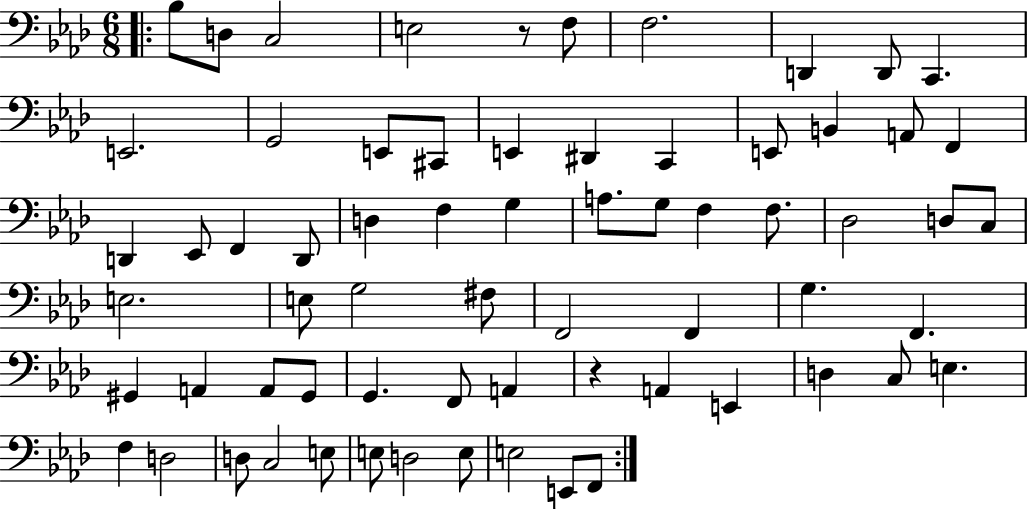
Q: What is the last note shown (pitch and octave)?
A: F2